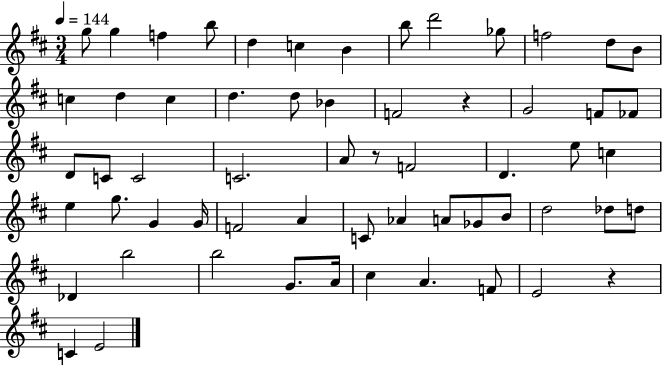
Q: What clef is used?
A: treble